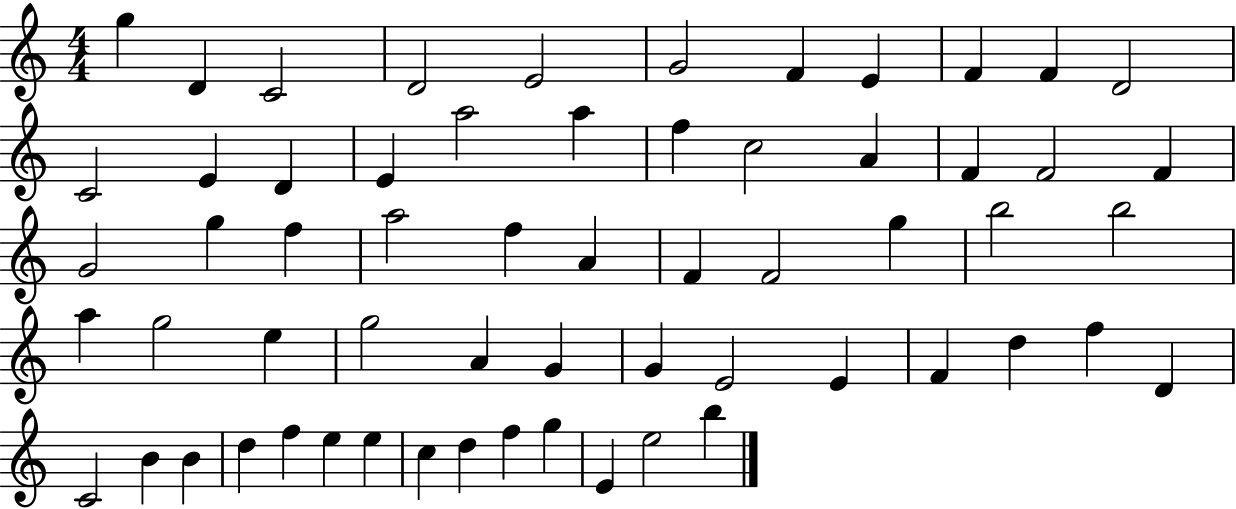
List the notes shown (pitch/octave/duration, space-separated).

G5/q D4/q C4/h D4/h E4/h G4/h F4/q E4/q F4/q F4/q D4/h C4/h E4/q D4/q E4/q A5/h A5/q F5/q C5/h A4/q F4/q F4/h F4/q G4/h G5/q F5/q A5/h F5/q A4/q F4/q F4/h G5/q B5/h B5/h A5/q G5/h E5/q G5/h A4/q G4/q G4/q E4/h E4/q F4/q D5/q F5/q D4/q C4/h B4/q B4/q D5/q F5/q E5/q E5/q C5/q D5/q F5/q G5/q E4/q E5/h B5/q